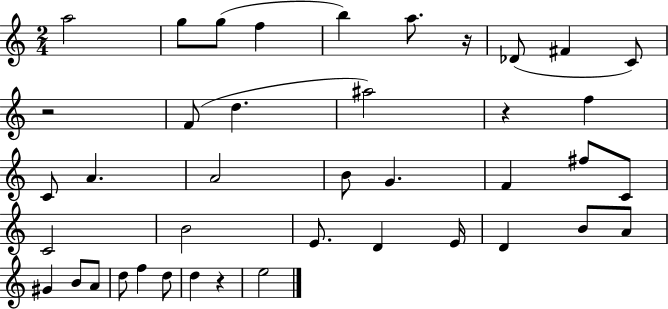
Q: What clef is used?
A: treble